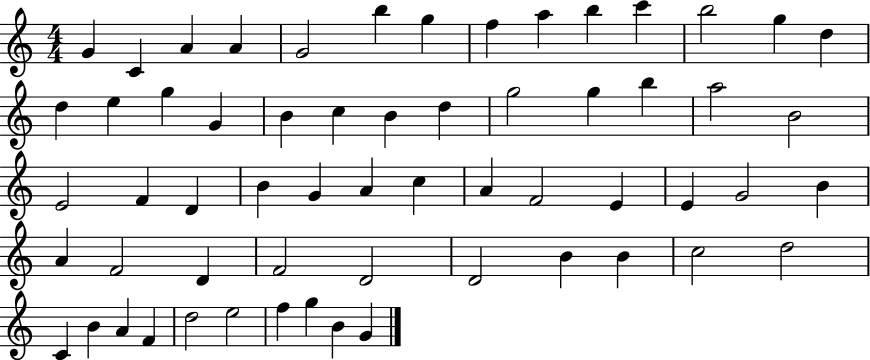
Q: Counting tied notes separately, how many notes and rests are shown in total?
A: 60